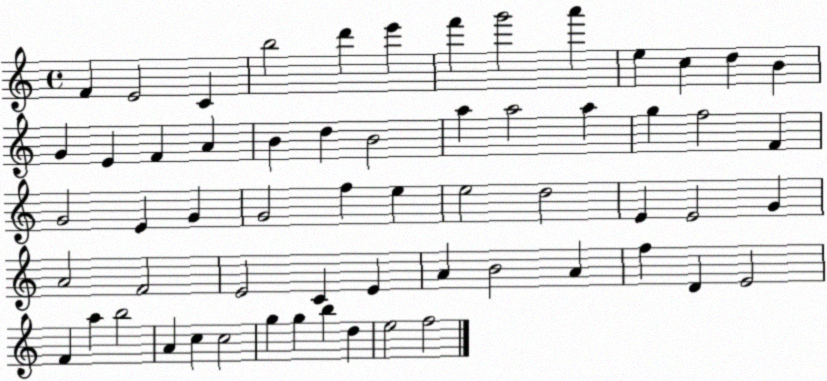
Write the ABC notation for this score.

X:1
T:
M:C
L:1/8
K:C
F2 E4 C2 | b4 d'2 e'2 | f'2 g'4 a'2 | e2 c2 d2 B2 |
G2 E2 F2 A2 | B2 d2 B4 | a2 a4 a2 | g2 f4 F2 |
G4 E2 G2 | G4 f2 e2 | e4 d4 | E2 E4 G2 |
A4 F4 | E4 C2 E2 | A2 B4 A2 | f2 D2 E4 |
F2 a2 b4 | A2 c2 c4 | g2 g2 b2 d2 | e4 f4 |]